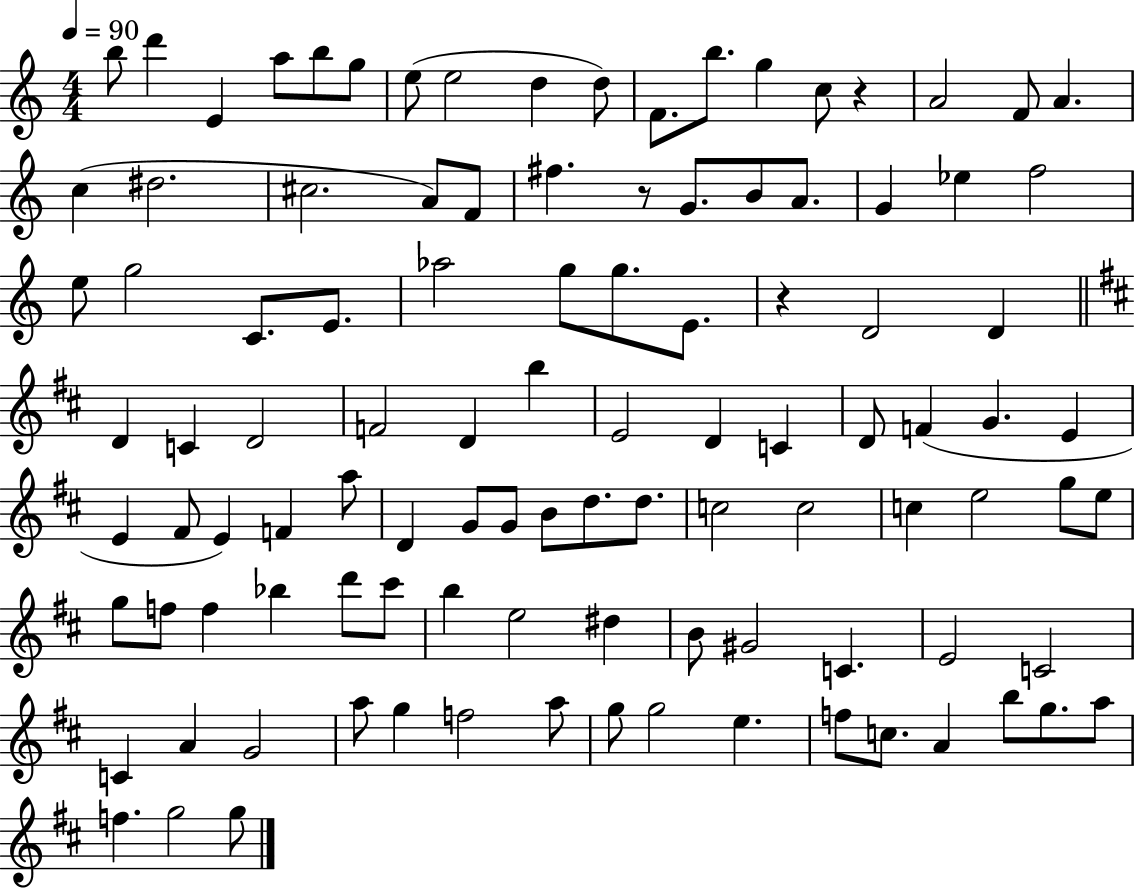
X:1
T:
M:4/4
L:1/8
Q:1/4=90
K:C
b d'2 E2 a b g | (e e4 d2 d) | F3/2 b3/2 g2 c z2 | A4 F A3 |
(c2 ^d6 | ^c6 A) F | ^f3 z G3/2 B A3/2 | G2 _e2 f4 |
e g4 C3/2 E3/2 | _a4 g g3/2 E3/2 | z2 D4 D2 ||
K:D
D2 =C2 D4 | =F4 D2 b2 | E4 D2 =C2 | D (=F2 G3 E2 |
E2 F E2) =F2 a | D2 G G B d3/2 d3/2 | =c4 =c4 | =c2 e4 g e |
g =f =f2 _b2 d' c' | b2 e4 ^d2 | B ^G4 =C3 | E4 =C4 |
=C2 A2 G4 | a g2 =f4 a | g g4 e3 | =f =c3/2 A2 b g3/2 a |
=f3 g4 g |]